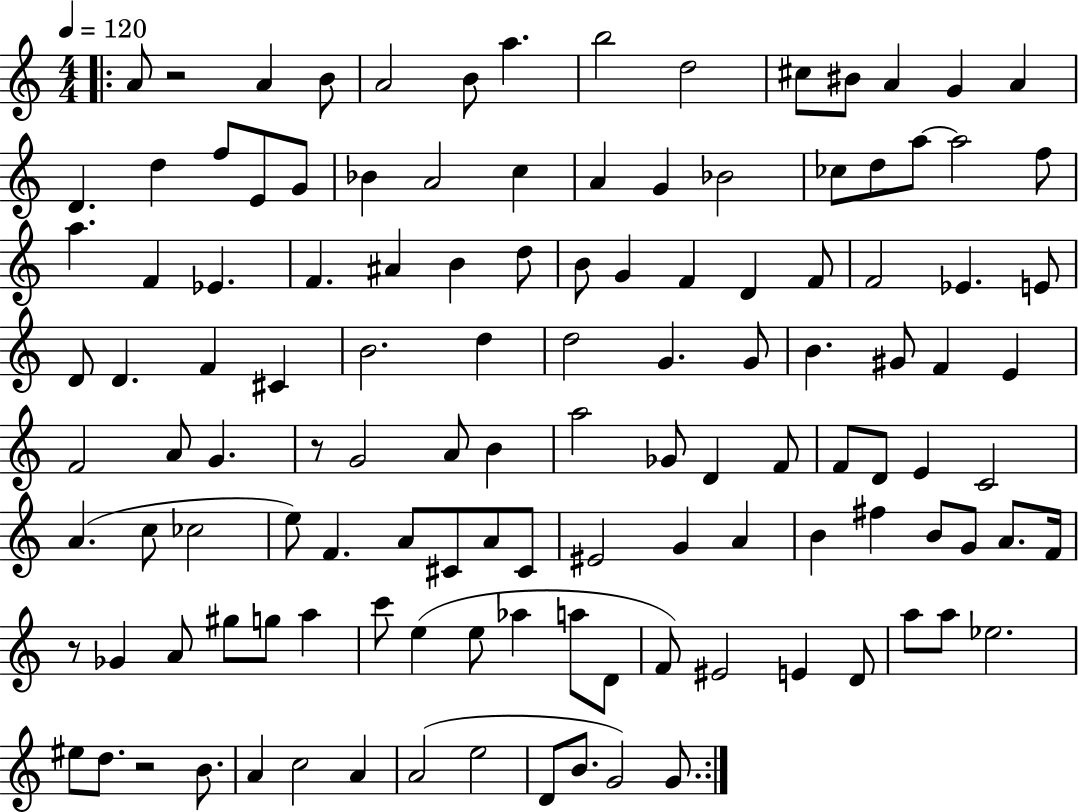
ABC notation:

X:1
T:
M:4/4
L:1/8
Q:1/4=120
K:C
|: A z4 A2 B | A4 B a3 | b4 d4 | ^c ^B A2 G2 A2 |
D3 d2 f E G | _B2 A4 c2 | A2 G2 _B4 | _c d a- a4 f |
a3 F2 _E3 | F3 ^A2 B2 d | B G2 F2 D2 F | F4 _E3 =E |
D D3 F2 ^C2 | B6 d2 | d4 G3 G | B3 ^G F2 E2 |
F4 A G3 | z G4 A B2 | a4 _G D2 F | F D E2 C4 |
(A3 c _c4 | e) F3 A ^C A ^C | ^E4 G2 A2 | B2 ^f2 B G A3/2 =F/2 |
z _G2 A ^g =g a2 | c' (e2 e _a2 =a D | F) ^E4 =E2 D | a a _e6 |
^e d3/2 z4 B3/2 | A2 c4 A2 | (A4 e4 | D B3/2 G4) G3/2 :|